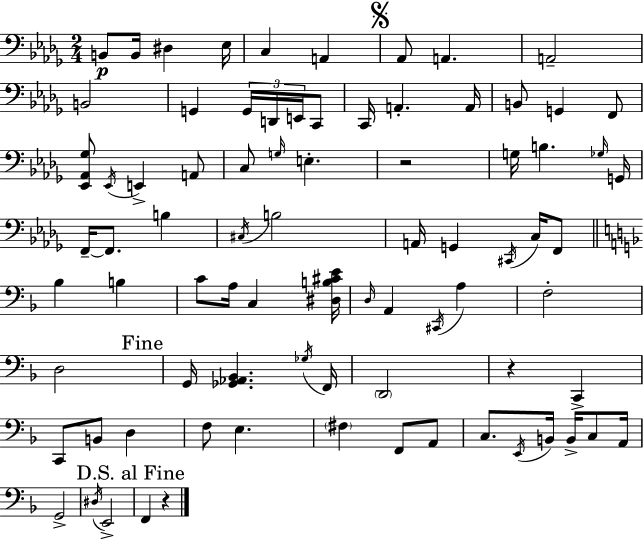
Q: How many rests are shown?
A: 3